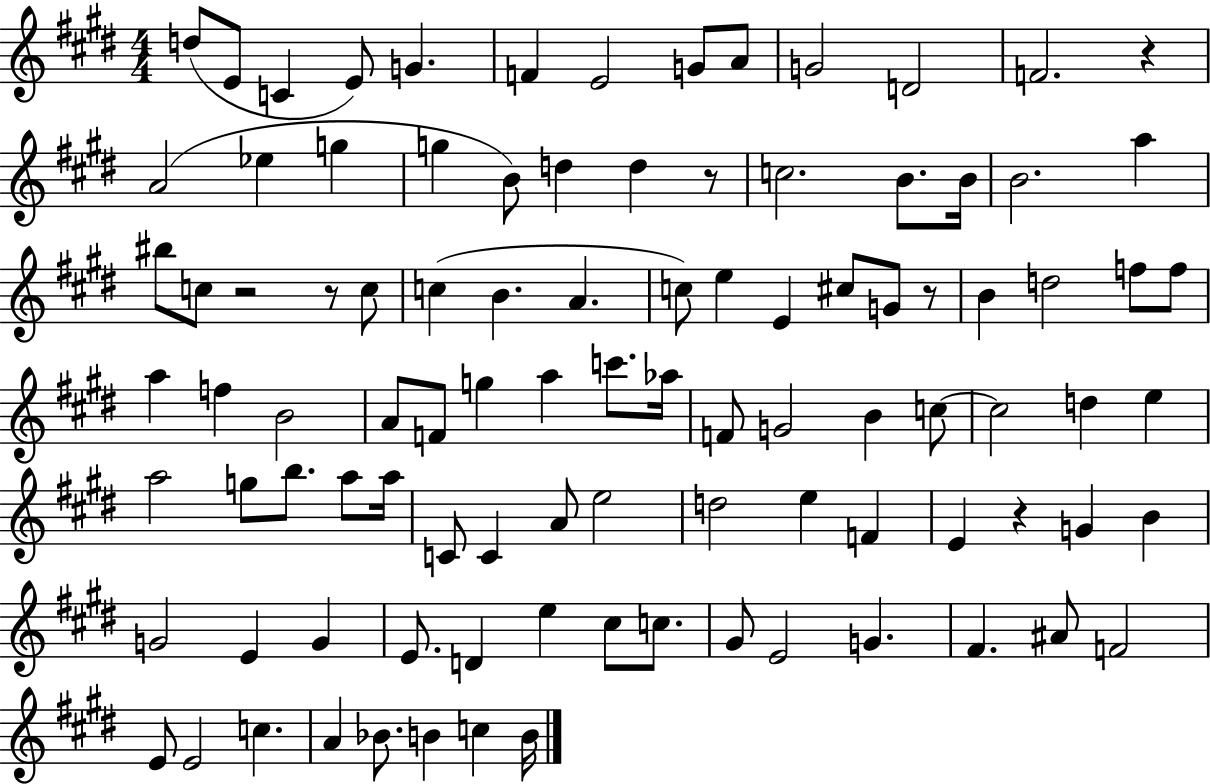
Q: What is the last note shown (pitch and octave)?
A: B4